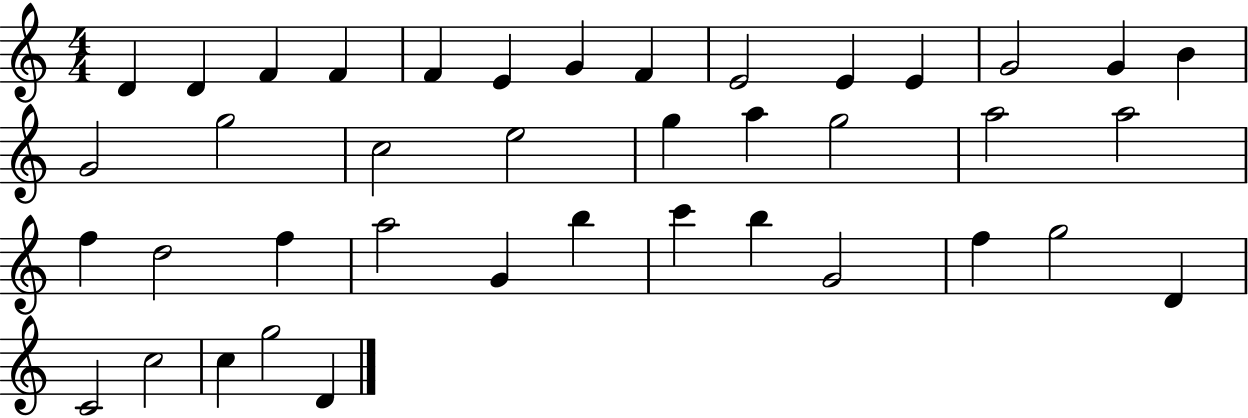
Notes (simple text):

D4/q D4/q F4/q F4/q F4/q E4/q G4/q F4/q E4/h E4/q E4/q G4/h G4/q B4/q G4/h G5/h C5/h E5/h G5/q A5/q G5/h A5/h A5/h F5/q D5/h F5/q A5/h G4/q B5/q C6/q B5/q G4/h F5/q G5/h D4/q C4/h C5/h C5/q G5/h D4/q